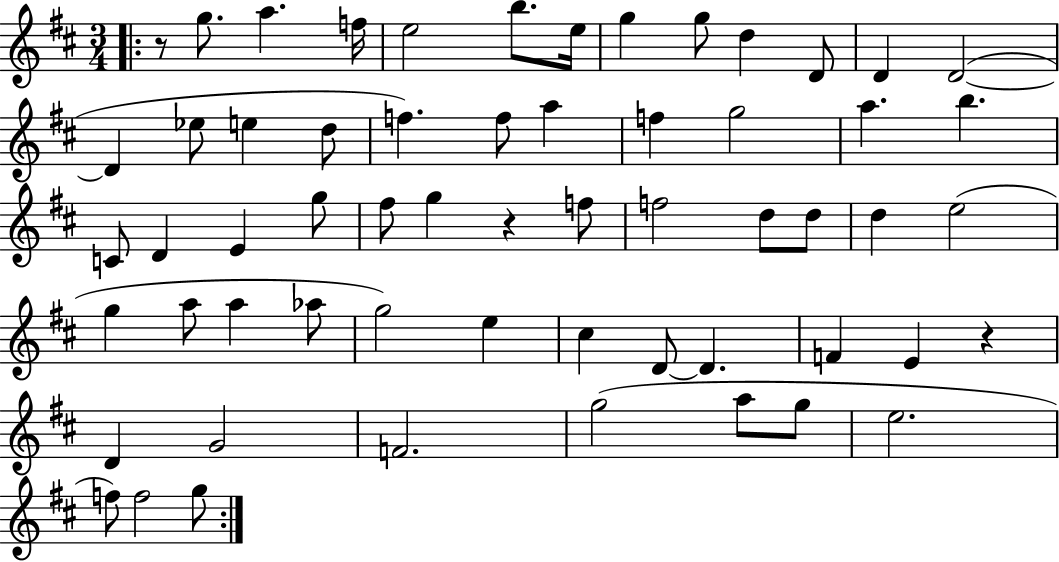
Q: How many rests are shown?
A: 3